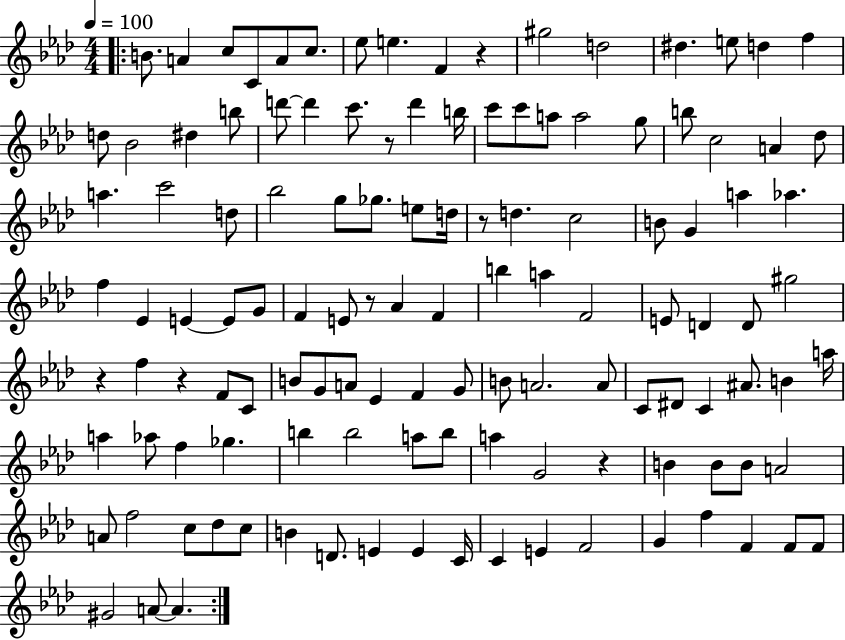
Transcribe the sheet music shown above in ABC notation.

X:1
T:
M:4/4
L:1/8
Q:1/4=100
K:Ab
|: =B3/2 =A2 c C =A c3/2 | e =e3 F2 z2 | ^g4 =d4 | ^d3 =e =d2 f2 |
=d B4 ^d2 =b | =d'- =d'2 c'3/2 z =d'2 =b/2 | c' c' =a =a4 g | =b c4 =A2 d |
=a3 c'4 =d | b4 g _g3/2 =e =d/2 | z =d3 c4 | =B G2 =a2 _a3 |
f2 E2 =E2- =E G | F2 =E z A2 F2 | =b2 =a2 F4 | =E =D2 =D ^g4 |
z2 f2 z2 F C | =B G =A E2 F2 G | =B =A6 =A | C ^D C2 ^A3/2 =B2 =a/2 |
=a2 _a f2 _g3 | =b2 =b4 =a =b | =a2 G4 z2 | =B2 =B =B =A4 |
=A f4 c d c | =B2 =D3/2 =E2 =E2 C/2 | C2 =E2 F4 | G2 f2 F2 F F |
^G4 =A- =A3 :|